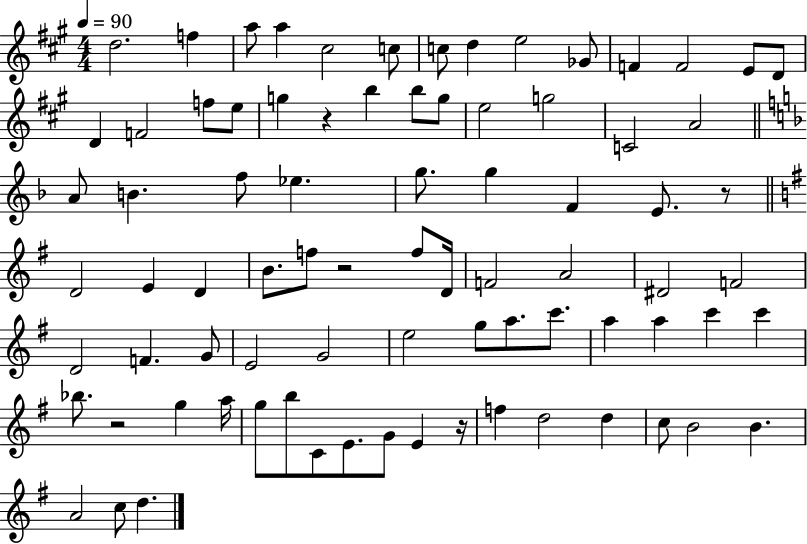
X:1
T:
M:4/4
L:1/8
Q:1/4=90
K:A
d6 =f2 | a a2 c4 =c | =c d2 e4 _G | =F2 =F4 E D |
D2 =F4 =f e | =g2 z2 b2 b =g | e4 =g4 | =C4 A4 ||
K:F
A =B3 f _e3 | g3/2 g2 F2 E3/2 z ||
K:G
D4 E2 D2 | B3/2 =f z4 =f D/2 | =F4 A4 | ^D4 =F4 |
D4 =F3 G | E4 G4 | e4 g a3/2 c'3/2 | a2 a2 c'2 c'2 |
_b3/2 z4 g2 a/2 | g b C E3/2 G E2 z/2 | =f2 d4 d2 | c B4 B3 |
A4 c d3 |]